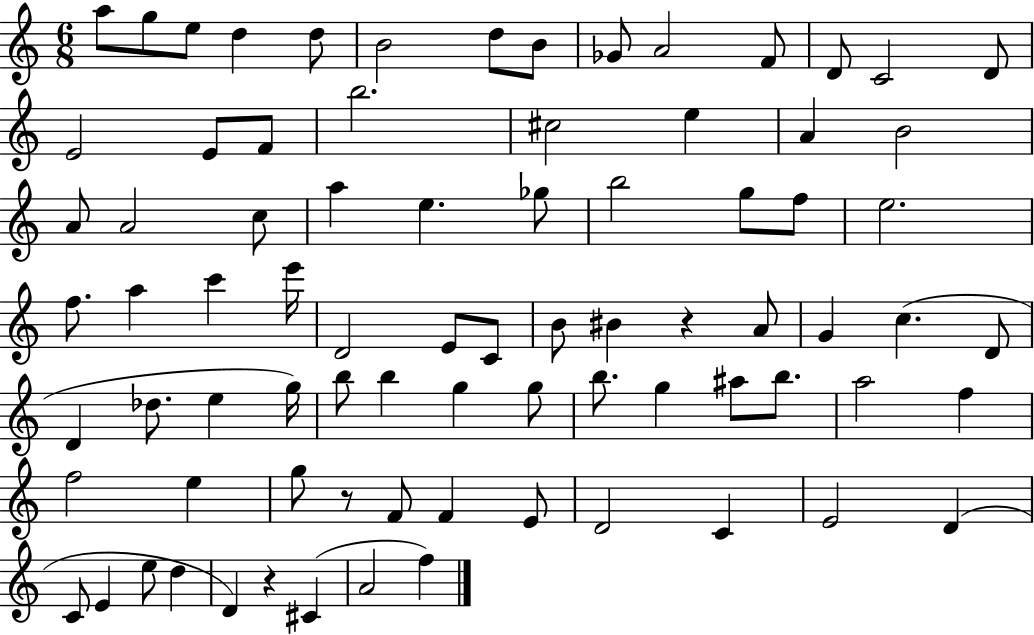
{
  \clef treble
  \numericTimeSignature
  \time 6/8
  \key c \major
  a''8 g''8 e''8 d''4 d''8 | b'2 d''8 b'8 | ges'8 a'2 f'8 | d'8 c'2 d'8 | \break e'2 e'8 f'8 | b''2. | cis''2 e''4 | a'4 b'2 | \break a'8 a'2 c''8 | a''4 e''4. ges''8 | b''2 g''8 f''8 | e''2. | \break f''8. a''4 c'''4 e'''16 | d'2 e'8 c'8 | b'8 bis'4 r4 a'8 | g'4 c''4.( d'8 | \break d'4 des''8. e''4 g''16) | b''8 b''4 g''4 g''8 | b''8. g''4 ais''8 b''8. | a''2 f''4 | \break f''2 e''4 | g''8 r8 f'8 f'4 e'8 | d'2 c'4 | e'2 d'4( | \break c'8 e'4 e''8 d''4 | d'4) r4 cis'4( | a'2 f''4) | \bar "|."
}